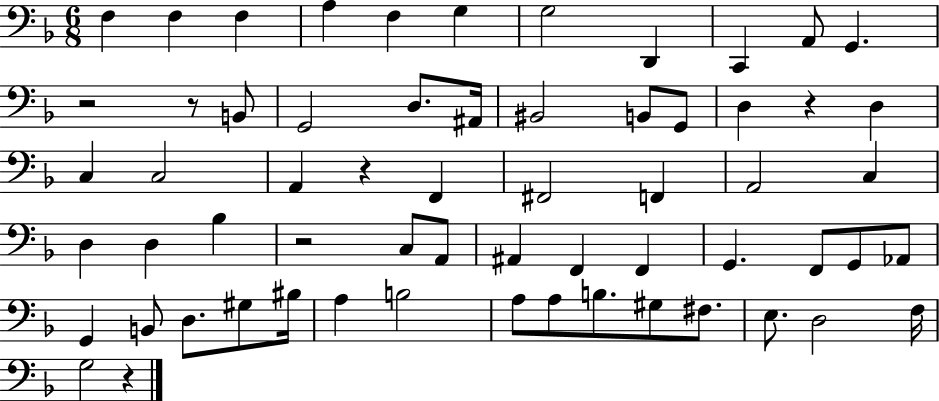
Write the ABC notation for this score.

X:1
T:
M:6/8
L:1/8
K:F clef=bass
F,2 F,2 F,2 | A,2 F,2 G,2 | G,4 D,,2 | C,,2 A,, G,,3 |
z4 z =B,, | G,,4 D,3/2 ^A,,/2 | ^B,,4 =B,, G,, | D,2 z2 D,2 |
C,2 C,4 | A,,2 z2 F,,2 | ^F,,4 =F,,2 | A,,4 C,2 |
D,2 D,2 B,2 | z4 C, A,, | ^A,,2 F,,2 F,,2 | G,,3 F,, G,, _A,, |
G,,2 =B,, D,3/2 ^G, ^B,/2 | A,2 =B,4 | A, A, =B,3/2 ^G, ^F,3/2 | E,3/2 D,4 F,/2 |
G,4 z2 |]